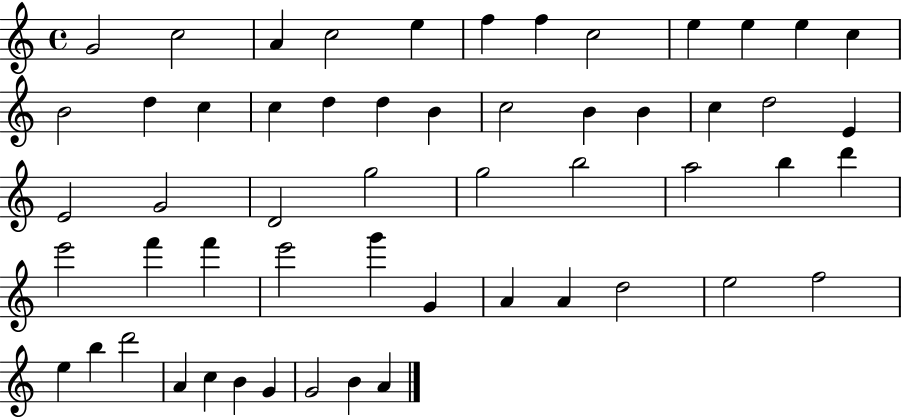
G4/h C5/h A4/q C5/h E5/q F5/q F5/q C5/h E5/q E5/q E5/q C5/q B4/h D5/q C5/q C5/q D5/q D5/q B4/q C5/h B4/q B4/q C5/q D5/h E4/q E4/h G4/h D4/h G5/h G5/h B5/h A5/h B5/q D6/q E6/h F6/q F6/q E6/h G6/q G4/q A4/q A4/q D5/h E5/h F5/h E5/q B5/q D6/h A4/q C5/q B4/q G4/q G4/h B4/q A4/q